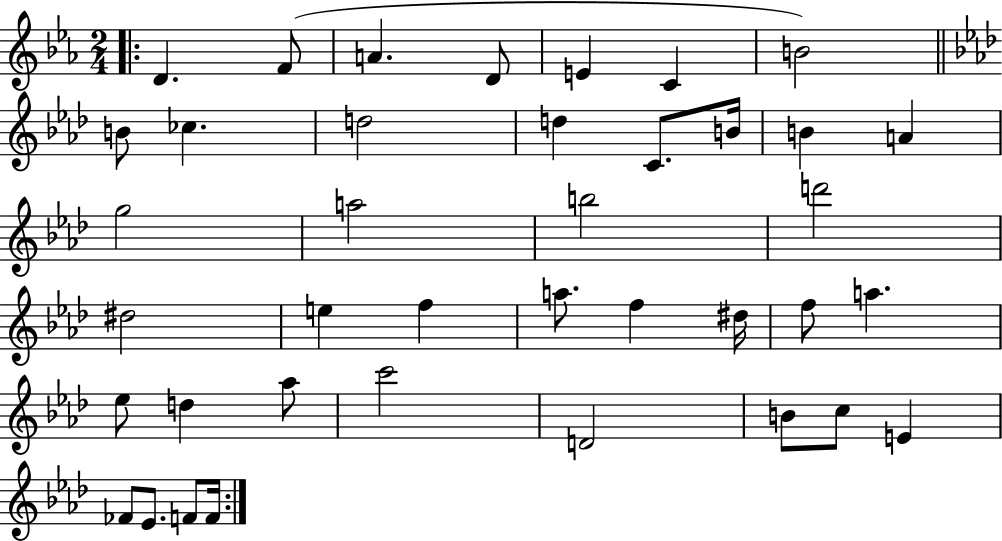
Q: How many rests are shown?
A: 0